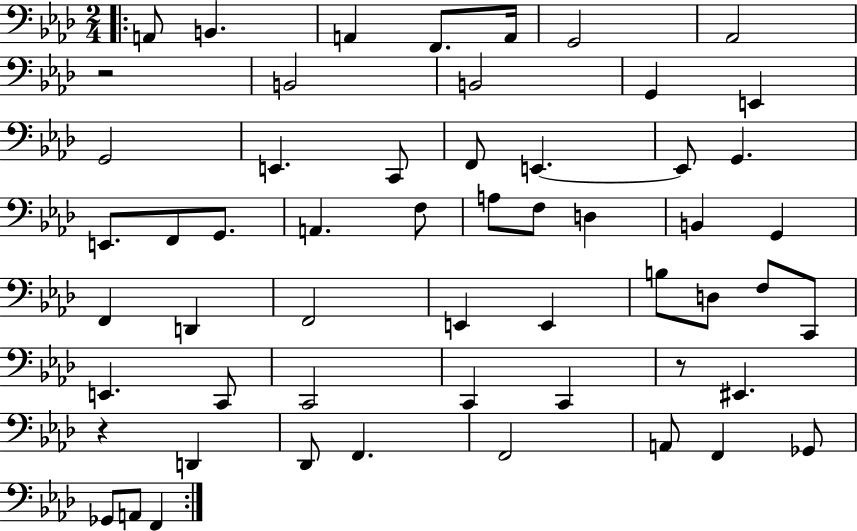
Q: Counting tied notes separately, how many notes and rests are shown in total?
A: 56